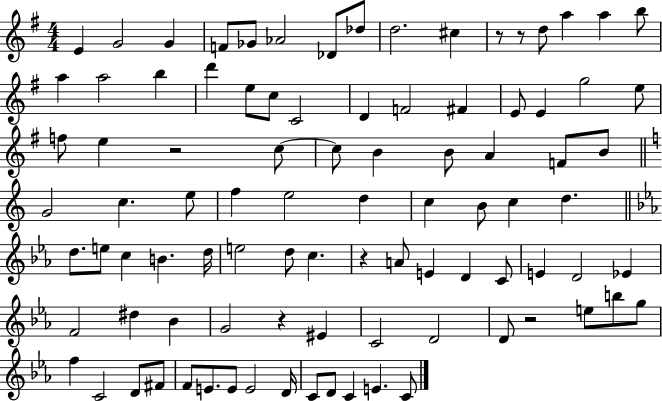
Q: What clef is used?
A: treble